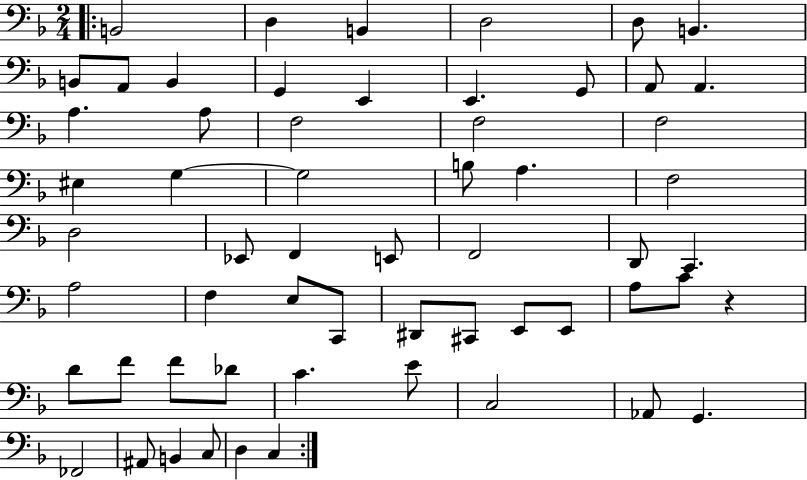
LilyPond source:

{
  \clef bass
  \numericTimeSignature
  \time 2/4
  \key f \major
  \repeat volta 2 { \bar ".|:" b,2 | d4 b,4 | d2 | d8 b,4. | \break b,8 a,8 b,4 | g,4 e,4 | e,4. g,8 | a,8 a,4. | \break a4. a8 | f2 | f2 | f2 | \break eis4 g4~ | g2 | b8 a4. | f2 | \break d2 | ees,8 f,4 e,8 | f,2 | d,8 c,4. | \break a2 | f4 e8 c,8 | dis,8 cis,8 e,8 e,8 | a8 c'8 r4 | \break d'8 f'8 f'8 des'8 | c'4. e'8 | c2 | aes,8 g,4. | \break fes,2 | ais,8 b,4 c8 | d4 c4 | }
}